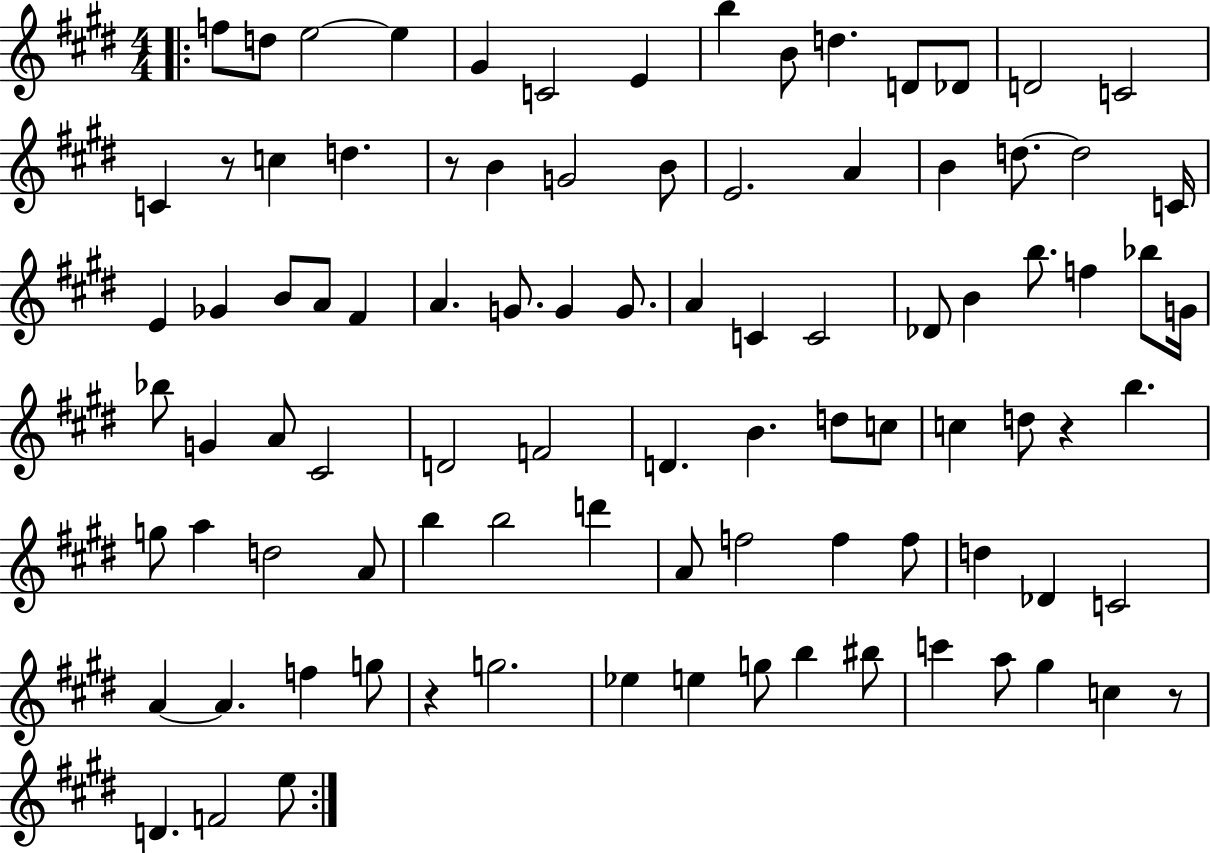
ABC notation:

X:1
T:
M:4/4
L:1/8
K:E
|: =f =d e4- e2 | G2 =C4 E2 | b2 B =d3 =D _D | =D4 =C4 |
=C2 z =c2 =d3 | z B2 =G4 B | E6 A2 | B2 =d3/2- =d4 =C/2 |
E2 _G2 B A F2 | A3 =G3/2 =G2 =G3/2 | A2 =C2 =C4 | _D B2 b3/2 =f2 _b =G/2 |
_b =G2 A C4 | =D4 =F4 | =D3 B3 =d =c | =c2 =d z2 b3 |
=g a2 =d4 A | b2 b4 =d'2 | A =f4 =f2 =f | =d2 _D2 =C4 |
A2- A3 =f2 =g | z2 =g6 | _e2 =e2 =g b2 ^b | =c'2 a g2 =c2 z |
=D3 =F4 e :|